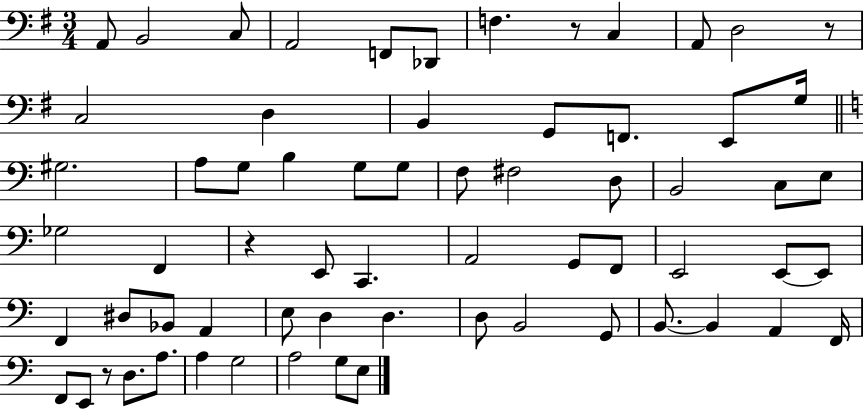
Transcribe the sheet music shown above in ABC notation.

X:1
T:
M:3/4
L:1/8
K:G clef=bass
A,, B,,4 C, | A,,4 =F,, _D,, | =F,3 z C,2 | A,, D,4 z |
C,4 D,2 | B,,2 G,, =F,,3/2 E,, G,/2 ||
K:Am clef=bass
^G,6 | A, G, B,2 G, G, | F, ^F,4 D, | B,,4 C, E, |
_G,4 F,,2 | z2 E,, C,,3 | A,,4 G,, F,, | E,,4 E,,- E,, |
F,,2 ^D, _B,, A,,2 | E, D,2 D,3 | D, B,,4 G,, | B,,3/2- B,,2 A,,2 F,,/2 |
F,, E,, z D,3/2 A,3/2 | A,2 G,4 | A,4 G, E, |]